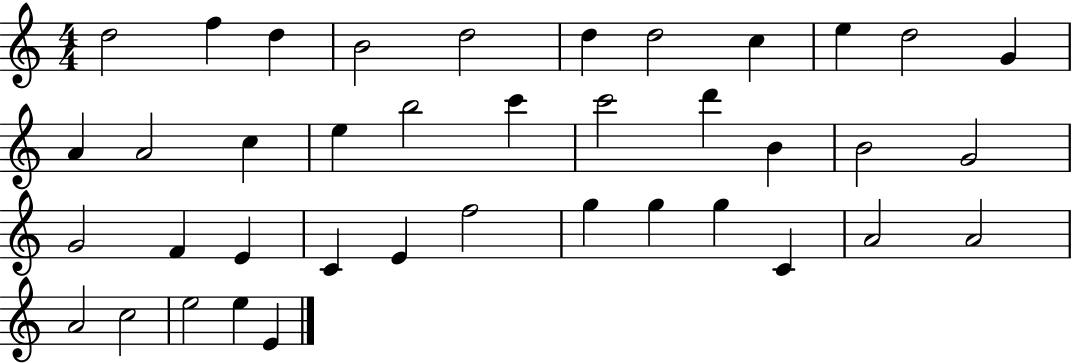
D5/h F5/q D5/q B4/h D5/h D5/q D5/h C5/q E5/q D5/h G4/q A4/q A4/h C5/q E5/q B5/h C6/q C6/h D6/q B4/q B4/h G4/h G4/h F4/q E4/q C4/q E4/q F5/h G5/q G5/q G5/q C4/q A4/h A4/h A4/h C5/h E5/h E5/q E4/q